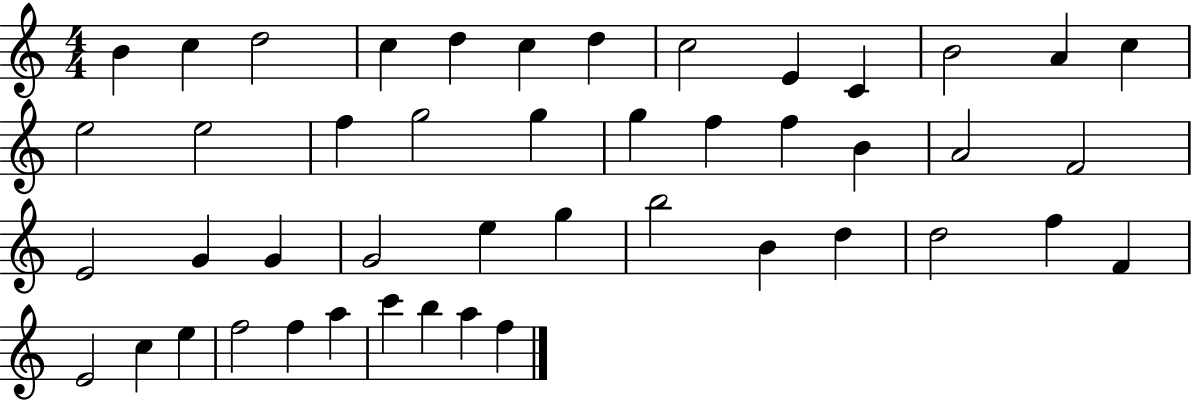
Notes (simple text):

B4/q C5/q D5/h C5/q D5/q C5/q D5/q C5/h E4/q C4/q B4/h A4/q C5/q E5/h E5/h F5/q G5/h G5/q G5/q F5/q F5/q B4/q A4/h F4/h E4/h G4/q G4/q G4/h E5/q G5/q B5/h B4/q D5/q D5/h F5/q F4/q E4/h C5/q E5/q F5/h F5/q A5/q C6/q B5/q A5/q F5/q